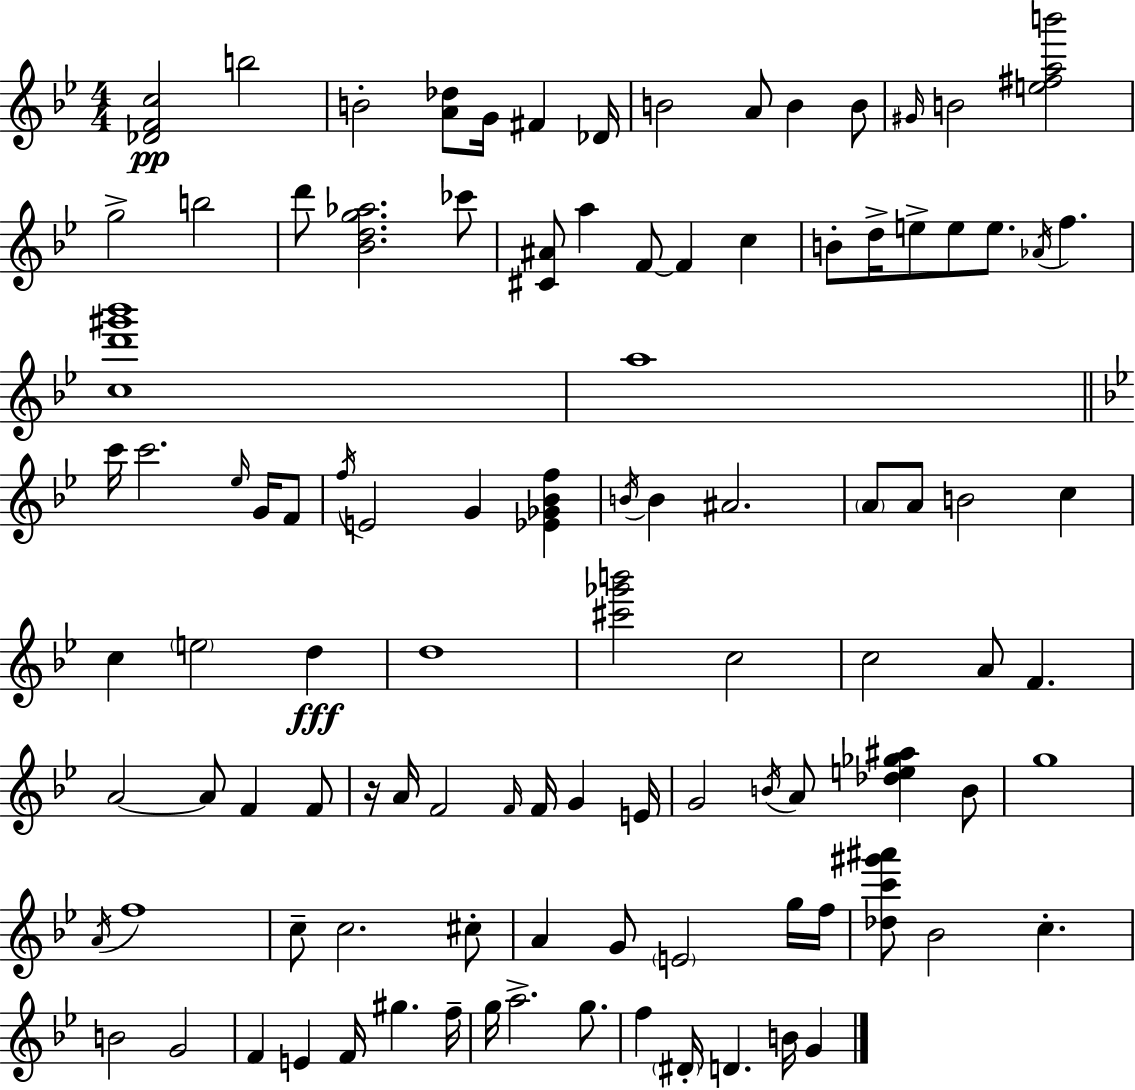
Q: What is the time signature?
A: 4/4